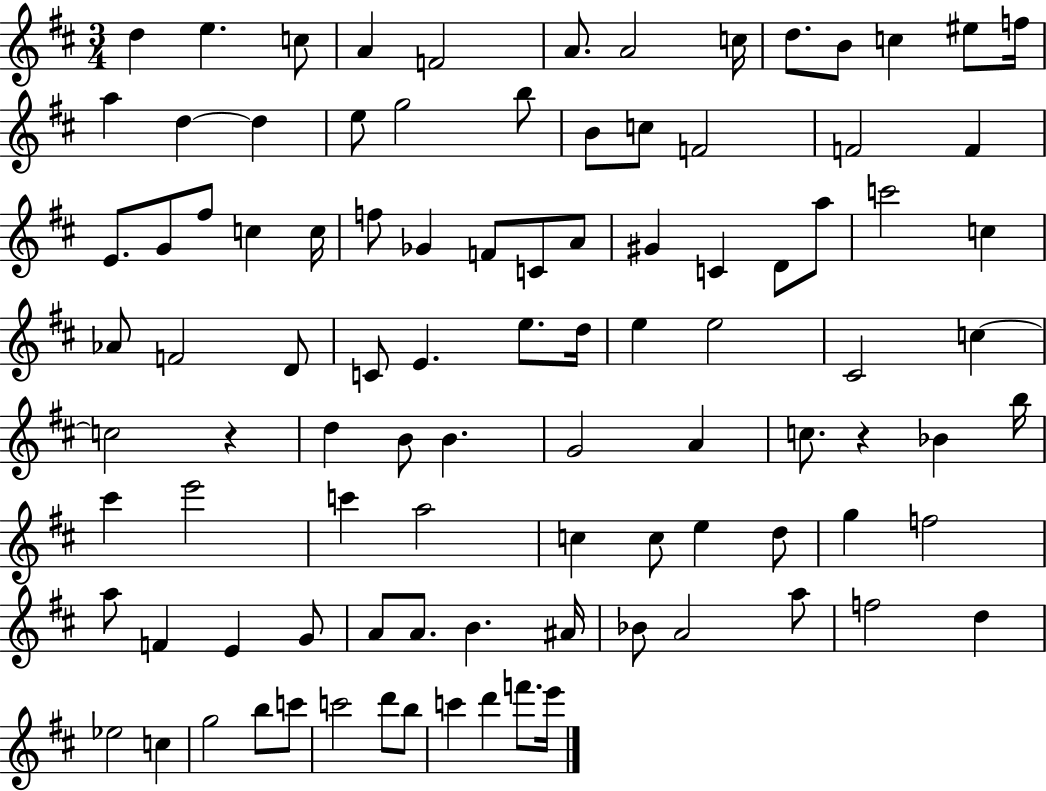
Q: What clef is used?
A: treble